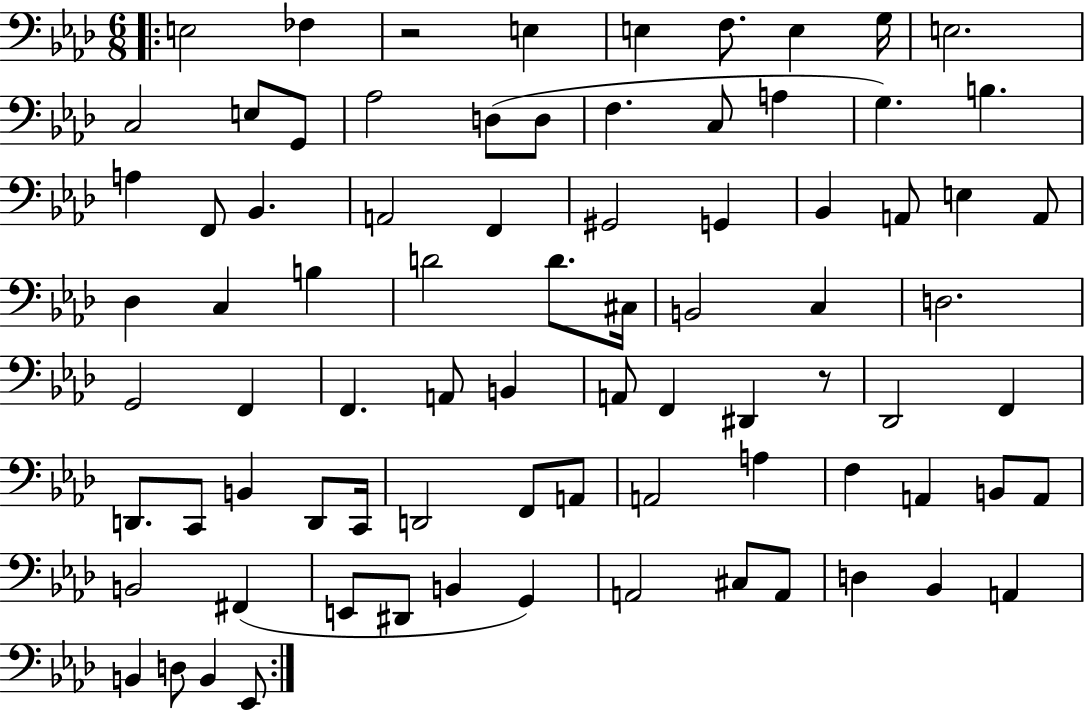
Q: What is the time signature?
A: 6/8